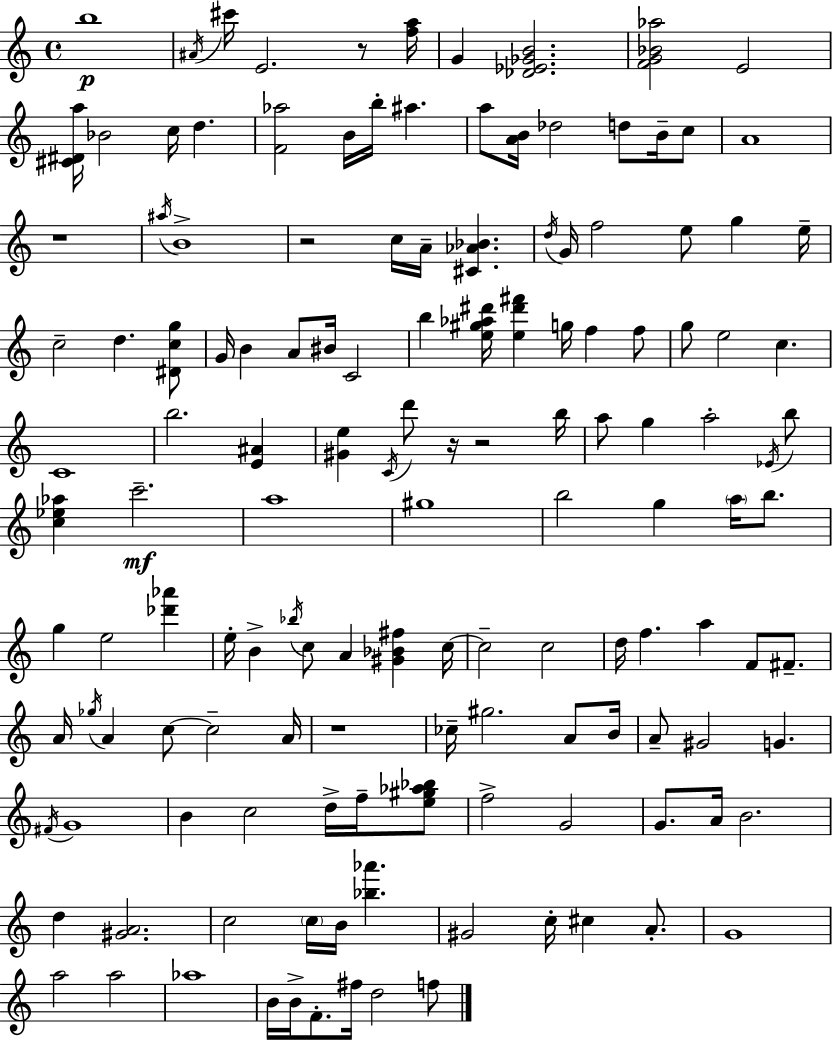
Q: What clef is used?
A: treble